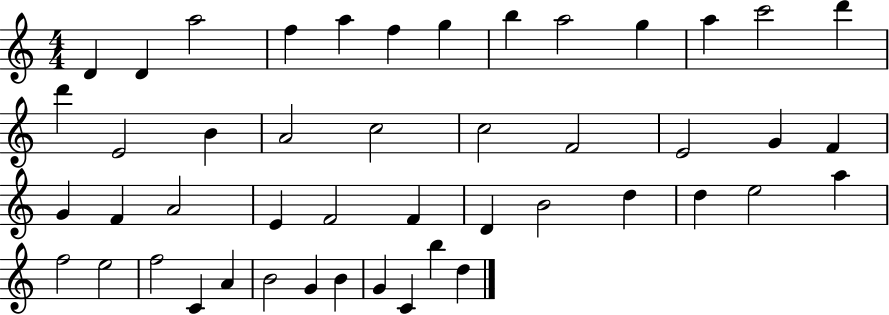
X:1
T:
M:4/4
L:1/8
K:C
D2 D2 a4 | f2 a2 f2 g2 | b2 a4 g2 | a2 c'4 d'2 |
d'2 E4 B2 | A4 c4 | c4 F4 | E4 G2 F2 |
G2 F2 A4 | E2 F4 F2 | D2 B4 d2 | d2 e4 a2 |
f4 e4 | f4 C2 A2 | B4 G2 B2 | G2 C2 b2 d2 |]